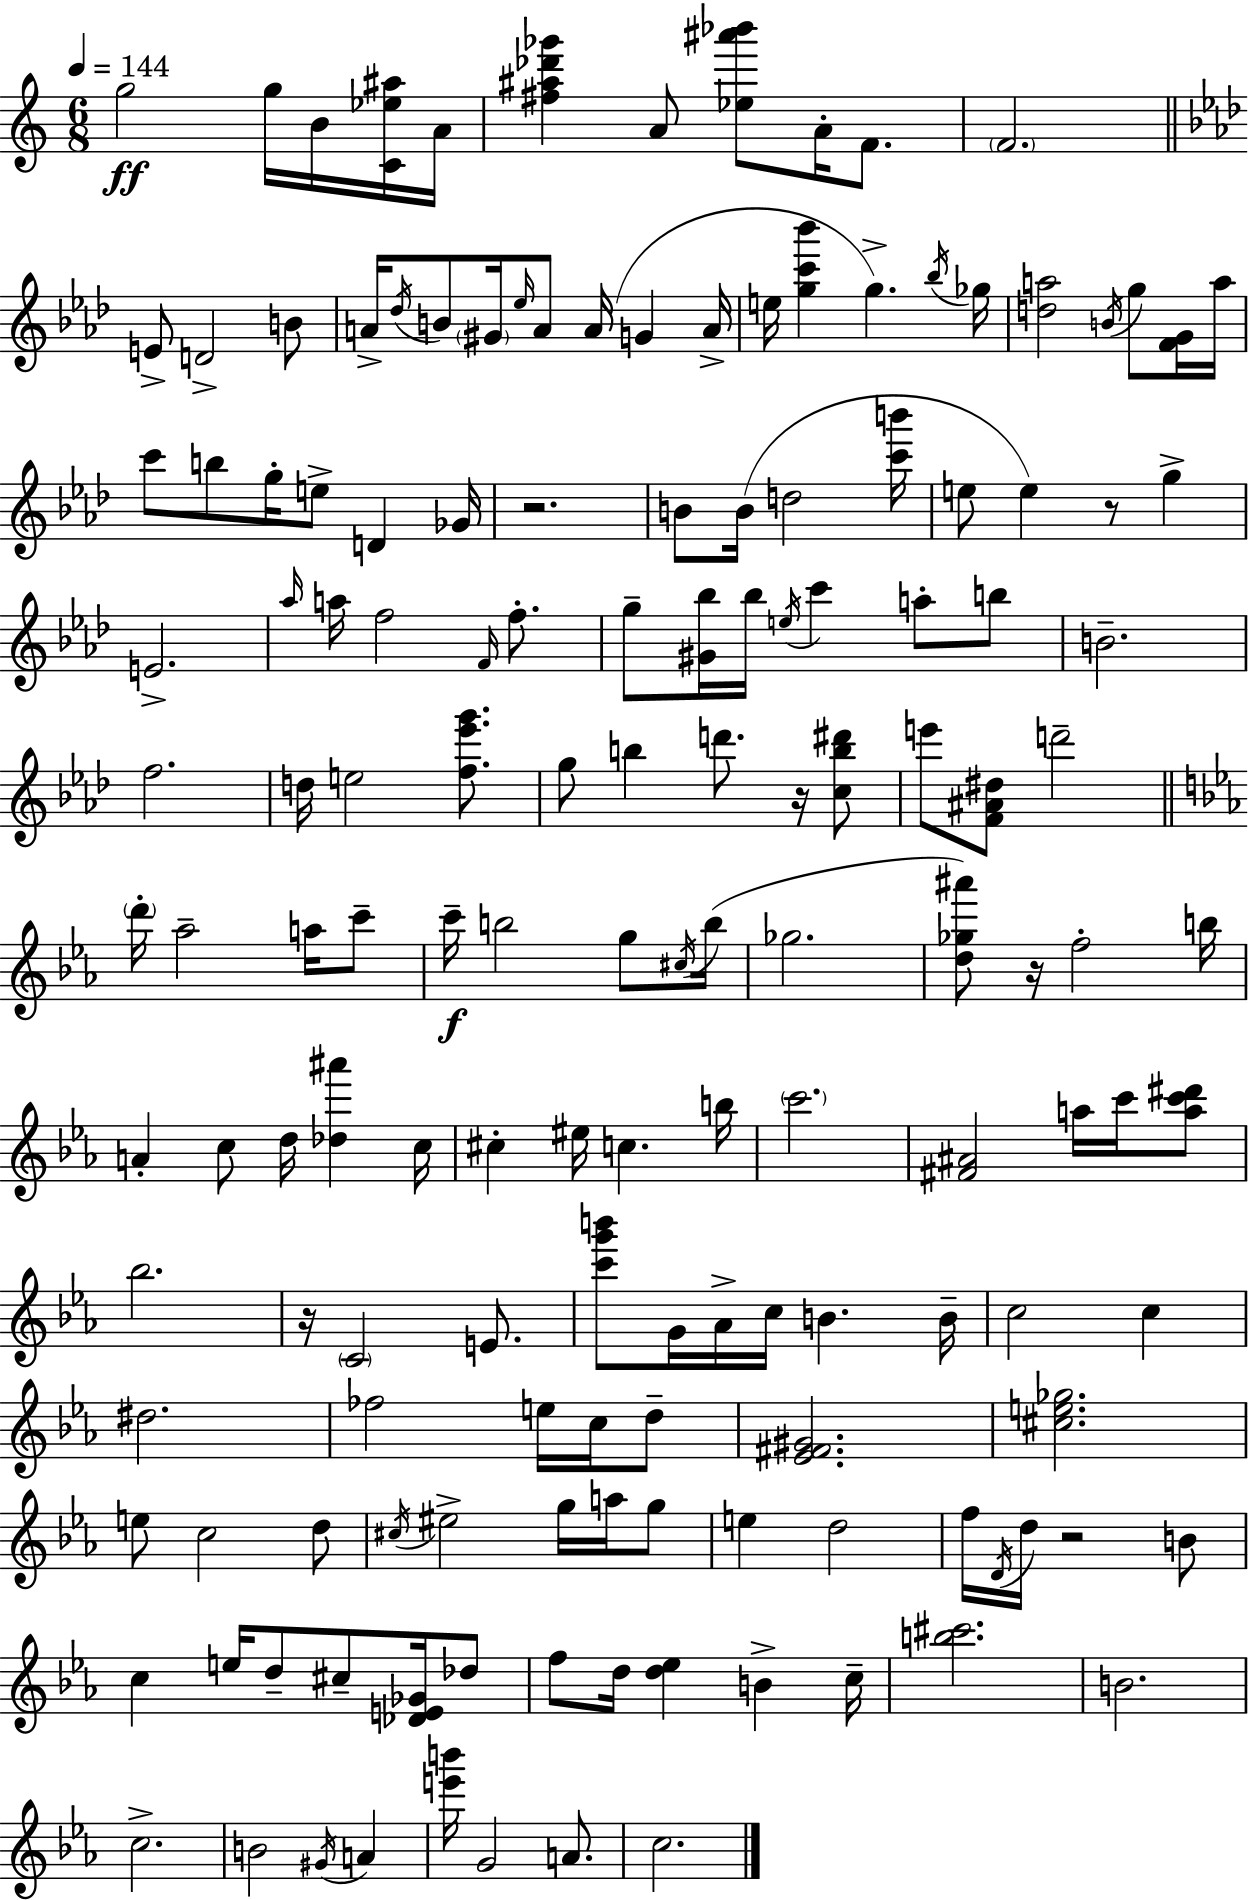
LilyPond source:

{
  \clef treble
  \numericTimeSignature
  \time 6/8
  \key c \major
  \tempo 4 = 144
  g''2\ff g''16 b'16 <c' ees'' ais''>16 a'16 | <fis'' ais'' des''' ges'''>4 a'8 <ees'' ais''' bes'''>8 a'16-. f'8. | \parenthesize f'2. | \bar "||" \break \key aes \major e'8-> d'2-> b'8 | a'16-> \acciaccatura { des''16 } b'8 \parenthesize gis'16 \grace { ees''16 } a'8 a'16( g'4 a'16-> | e''16 <g'' c''' bes'''>4 g''4.->) \acciaccatura { bes''16 } ges''16 | <d'' a''>2 \acciaccatura { b'16 } g''8 <f' g'>16 a''16 | \break c'''8 b''8 g''16-. e''8-> d'4 ges'16 | r2. | b'8 b'16( d''2 <c''' b'''>16 | e''8 e''4) r8 g''4-> | \break e'2.-> | \grace { aes''16 } a''16 f''2 \grace { f'16 } f''8.-. | g''8-- <gis' bes''>16 bes''16 \acciaccatura { e''16 } c'''4 a''8-. b''8 | b'2.-- | \break f''2. | d''16 e''2 <f'' ees''' g'''>8. | g''8 b''4 d'''8. r16 <c'' b'' dis'''>8 | e'''8 <f' ais' dis''>8 d'''2-- | \break \bar "||" \break \key ees \major \parenthesize d'''16-. aes''2-- a''16 c'''8-- | c'''16--\f b''2 g''8 \acciaccatura { cis''16 }( b''16 | ges''2. | <d'' ges'' ais'''>8) r16 f''2-. b''16 | \break a'4-. c''8 d''16 <des'' ais'''>4 c''16 | cis''4-. eis''16 c''4. b''16 | \parenthesize c'''2. | <fis' ais'>2 a''16 c'''16 <a'' c''' dis'''>8 | \break bes''2. | r16 \parenthesize c'2 e'8. | <c''' g''' b'''>8 g'16 aes'16-> c''16 b'4. b'16-- | c''2 c''4 | \break dis''2. | fes''2 e''16 c''16 d''8-- | <ees' fis' gis'>2. | <cis'' e'' ges''>2. | \break e''8 c''2 d''8 | \acciaccatura { cis''16 } eis''2-> g''16 a''16 g''8 | e''4 d''2 | f''16 \acciaccatura { d'16 } d''16 r2 b'8 | \break c''4 e''16 d''8-- cis''8-- <des' e' ges'>16 des''8 | f''8 d''16 <d'' ees''>4 b'4-> c''16-- | <b'' cis'''>2. | b'2. | \break c''2.-> | b'2 \acciaccatura { gis'16 } a'4 | <e''' b'''>16 g'2 a'8. | c''2. | \break \bar "|."
}